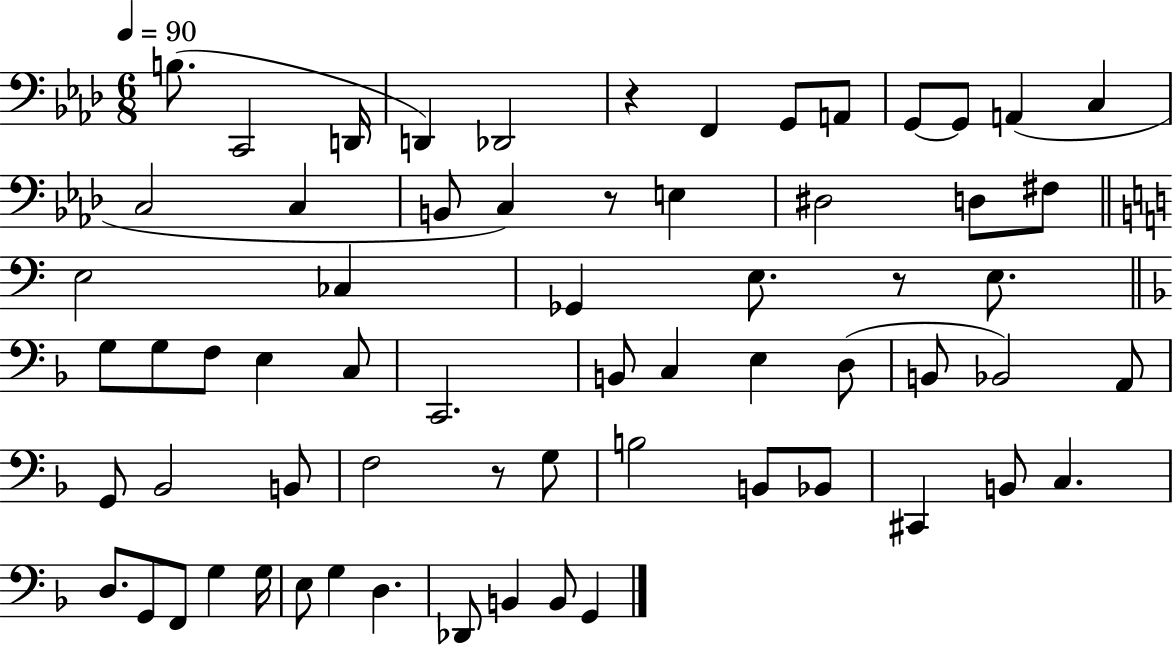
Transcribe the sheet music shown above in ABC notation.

X:1
T:
M:6/8
L:1/8
Q:1/4=90
K:Ab clef=bass
(=B,3/2 C,,4 =D,,/2 | =D,,2) _D,,4 | z2 F,,2 G,, =A,, | G,,- G,, (=A,,2 C,2 |
C,4 C,2 | =B,, C,2) z =E,2 | ^D,4 =D, ^F, ||
K:C clef=bass
E,4 _C,2 | _G,,2 E,3/2 z E,3/2 ||
K:F clef=bass
G, G, F, E,2 C, | C,,6 | =B,, C,2 E,2 (D, | =B,, _B,,4) A,, |
G,, B,,4 =B,, | F,4 z G, | =B,4 =B,, _B,, | ^C,,2 =B,, =C,3 |
D,3/2 G,, F,, G,2 G,/2 | E, G,2 D,3 | _D,, =B,,2 =B,, G,,2 |]